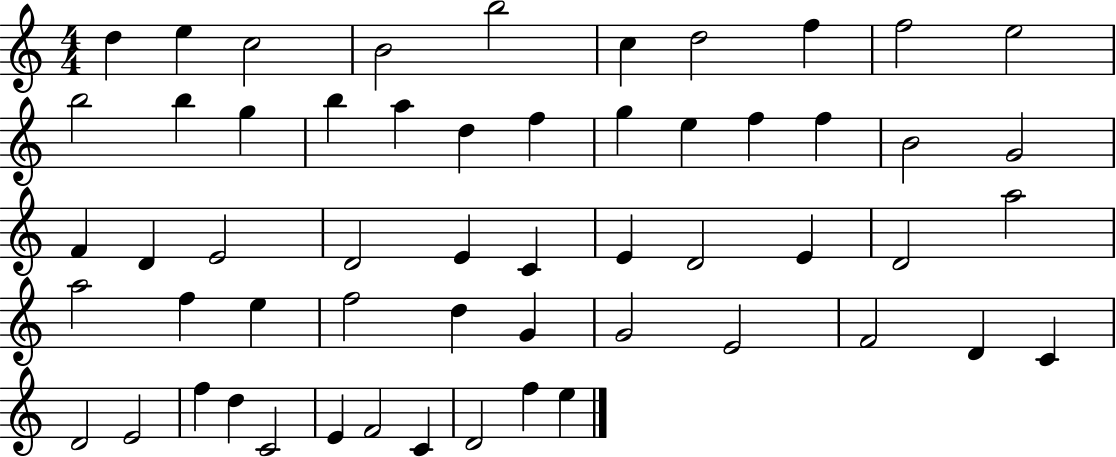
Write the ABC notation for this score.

X:1
T:
M:4/4
L:1/8
K:C
d2 e2 c4 | B4 b4 | c2 d4 f2 | f4 e4 |
b4 b2 g2 | b2 a2 d2 f2 | g2 e2 f2 f2 | B4 G4 |
F2 D2 E4 | D4 E2 C2 | E2 D4 E2 | D4 a4 |
a4 f2 e2 | f4 d2 G2 | G4 E4 | F4 D2 C2 |
D4 E4 | f2 d2 C4 | E2 F4 C2 | D4 f2 e2 |]